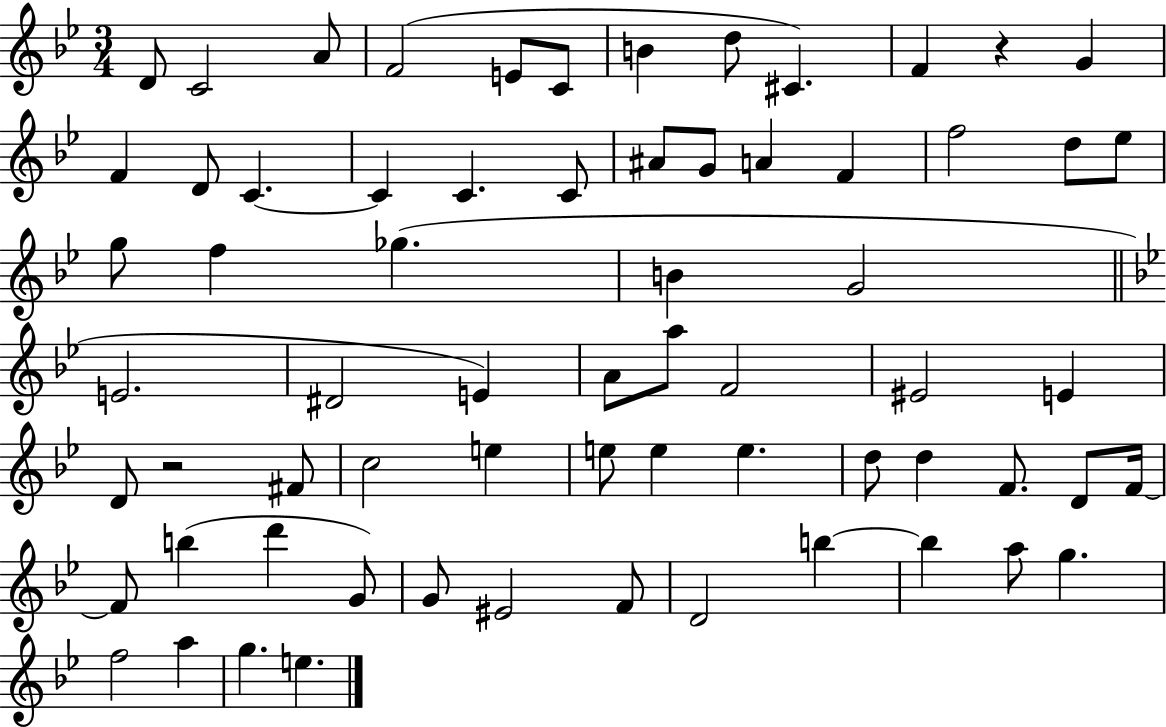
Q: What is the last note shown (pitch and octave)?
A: E5